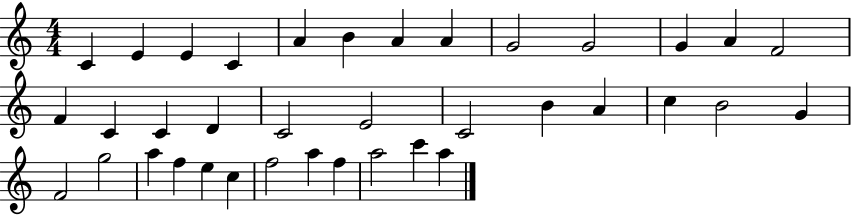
{
  \clef treble
  \numericTimeSignature
  \time 4/4
  \key c \major
  c'4 e'4 e'4 c'4 | a'4 b'4 a'4 a'4 | g'2 g'2 | g'4 a'4 f'2 | \break f'4 c'4 c'4 d'4 | c'2 e'2 | c'2 b'4 a'4 | c''4 b'2 g'4 | \break f'2 g''2 | a''4 f''4 e''4 c''4 | f''2 a''4 f''4 | a''2 c'''4 a''4 | \break \bar "|."
}